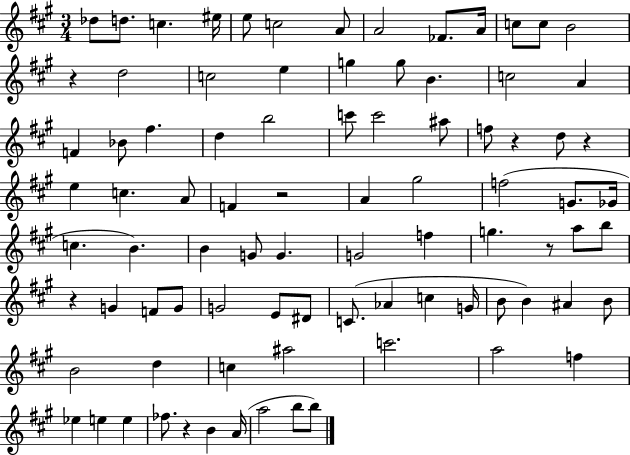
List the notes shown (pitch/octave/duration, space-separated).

Db5/e D5/e. C5/q. E#5/s E5/e C5/h A4/e A4/h Fb4/e. A4/s C5/e C5/e B4/h R/q D5/h C5/h E5/q G5/q G5/e B4/q. C5/h A4/q F4/q Bb4/e F#5/q. D5/q B5/h C6/e C6/h A#5/e F5/e R/q D5/e R/q E5/q C5/q. A4/e F4/q R/h A4/q G#5/h F5/h G4/e. Gb4/s C5/q. B4/q. B4/q G4/e G4/q. G4/h F5/q G5/q. R/e A5/e B5/e R/q G4/q F4/e G4/e G4/h E4/e D#4/e C4/e. Ab4/q C5/q G4/s B4/e B4/q A#4/q B4/e B4/h D5/q C5/q A#5/h C6/h. A5/h F5/q Eb5/q E5/q E5/q Fb5/e. R/q B4/q A4/s A5/h B5/e B5/e